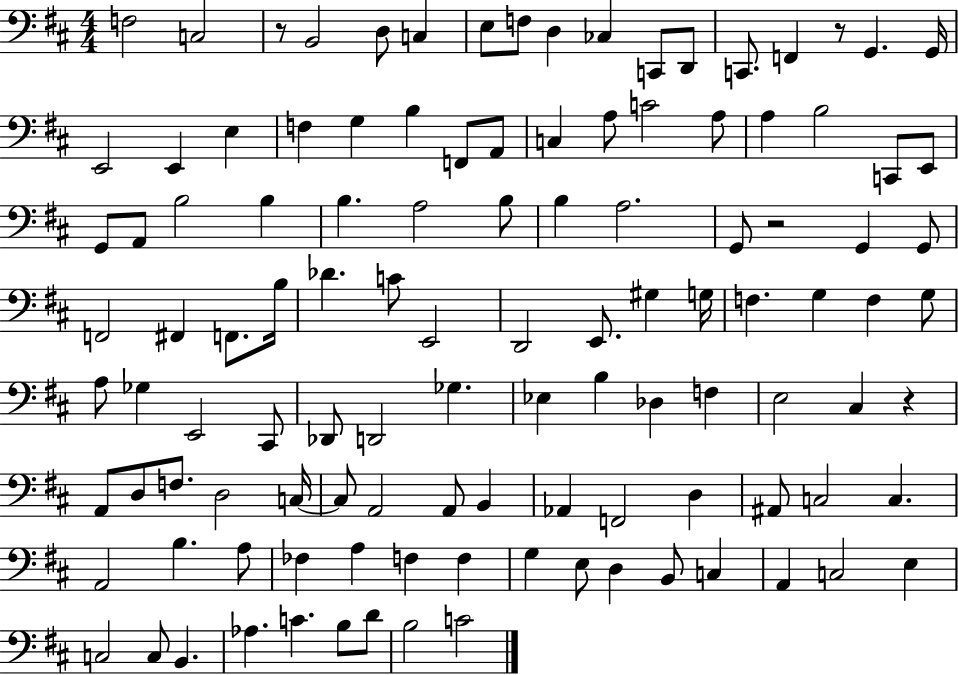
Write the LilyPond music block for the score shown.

{
  \clef bass
  \numericTimeSignature
  \time 4/4
  \key d \major
  f2 c2 | r8 b,2 d8 c4 | e8 f8 d4 ces4 c,8 d,8 | c,8. f,4 r8 g,4. g,16 | \break e,2 e,4 e4 | f4 g4 b4 f,8 a,8 | c4 a8 c'2 a8 | a4 b2 c,8 e,8 | \break g,8 a,8 b2 b4 | b4. a2 b8 | b4 a2. | g,8 r2 g,4 g,8 | \break f,2 fis,4 f,8. b16 | des'4. c'8 e,2 | d,2 e,8. gis4 g16 | f4. g4 f4 g8 | \break a8 ges4 e,2 cis,8 | des,8 d,2 ges4. | ees4 b4 des4 f4 | e2 cis4 r4 | \break a,8 d8 f8. d2 c16~ | c8 a,2 a,8 b,4 | aes,4 f,2 d4 | ais,8 c2 c4. | \break a,2 b4. a8 | fes4 a4 f4 f4 | g4 e8 d4 b,8 c4 | a,4 c2 e4 | \break c2 c8 b,4. | aes4. c'4. b8 d'8 | b2 c'2 | \bar "|."
}